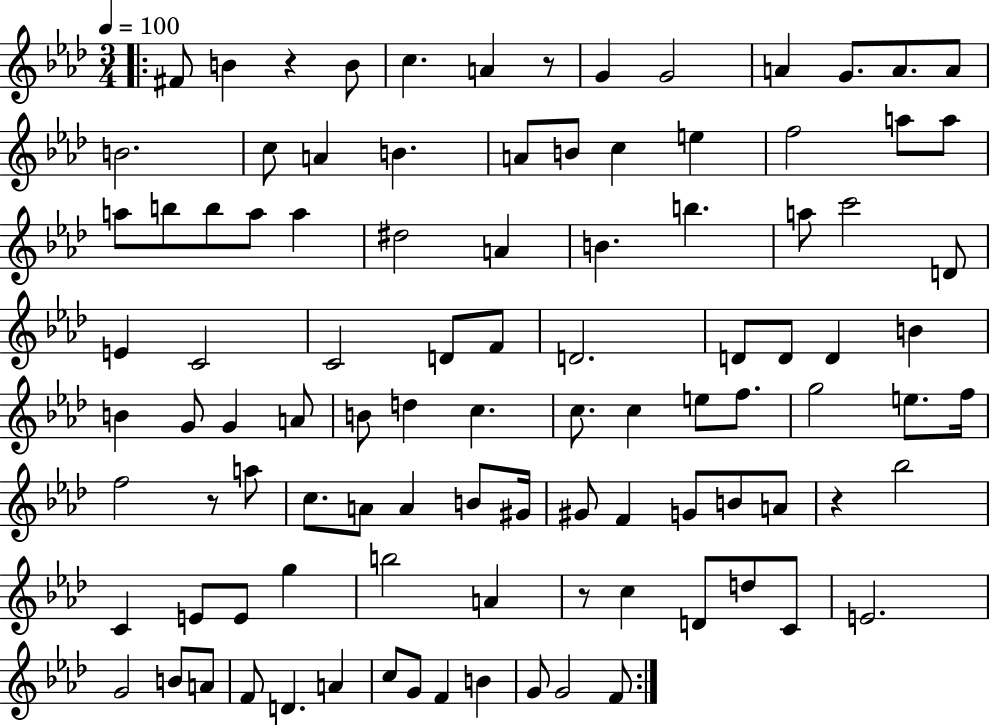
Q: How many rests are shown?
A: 5